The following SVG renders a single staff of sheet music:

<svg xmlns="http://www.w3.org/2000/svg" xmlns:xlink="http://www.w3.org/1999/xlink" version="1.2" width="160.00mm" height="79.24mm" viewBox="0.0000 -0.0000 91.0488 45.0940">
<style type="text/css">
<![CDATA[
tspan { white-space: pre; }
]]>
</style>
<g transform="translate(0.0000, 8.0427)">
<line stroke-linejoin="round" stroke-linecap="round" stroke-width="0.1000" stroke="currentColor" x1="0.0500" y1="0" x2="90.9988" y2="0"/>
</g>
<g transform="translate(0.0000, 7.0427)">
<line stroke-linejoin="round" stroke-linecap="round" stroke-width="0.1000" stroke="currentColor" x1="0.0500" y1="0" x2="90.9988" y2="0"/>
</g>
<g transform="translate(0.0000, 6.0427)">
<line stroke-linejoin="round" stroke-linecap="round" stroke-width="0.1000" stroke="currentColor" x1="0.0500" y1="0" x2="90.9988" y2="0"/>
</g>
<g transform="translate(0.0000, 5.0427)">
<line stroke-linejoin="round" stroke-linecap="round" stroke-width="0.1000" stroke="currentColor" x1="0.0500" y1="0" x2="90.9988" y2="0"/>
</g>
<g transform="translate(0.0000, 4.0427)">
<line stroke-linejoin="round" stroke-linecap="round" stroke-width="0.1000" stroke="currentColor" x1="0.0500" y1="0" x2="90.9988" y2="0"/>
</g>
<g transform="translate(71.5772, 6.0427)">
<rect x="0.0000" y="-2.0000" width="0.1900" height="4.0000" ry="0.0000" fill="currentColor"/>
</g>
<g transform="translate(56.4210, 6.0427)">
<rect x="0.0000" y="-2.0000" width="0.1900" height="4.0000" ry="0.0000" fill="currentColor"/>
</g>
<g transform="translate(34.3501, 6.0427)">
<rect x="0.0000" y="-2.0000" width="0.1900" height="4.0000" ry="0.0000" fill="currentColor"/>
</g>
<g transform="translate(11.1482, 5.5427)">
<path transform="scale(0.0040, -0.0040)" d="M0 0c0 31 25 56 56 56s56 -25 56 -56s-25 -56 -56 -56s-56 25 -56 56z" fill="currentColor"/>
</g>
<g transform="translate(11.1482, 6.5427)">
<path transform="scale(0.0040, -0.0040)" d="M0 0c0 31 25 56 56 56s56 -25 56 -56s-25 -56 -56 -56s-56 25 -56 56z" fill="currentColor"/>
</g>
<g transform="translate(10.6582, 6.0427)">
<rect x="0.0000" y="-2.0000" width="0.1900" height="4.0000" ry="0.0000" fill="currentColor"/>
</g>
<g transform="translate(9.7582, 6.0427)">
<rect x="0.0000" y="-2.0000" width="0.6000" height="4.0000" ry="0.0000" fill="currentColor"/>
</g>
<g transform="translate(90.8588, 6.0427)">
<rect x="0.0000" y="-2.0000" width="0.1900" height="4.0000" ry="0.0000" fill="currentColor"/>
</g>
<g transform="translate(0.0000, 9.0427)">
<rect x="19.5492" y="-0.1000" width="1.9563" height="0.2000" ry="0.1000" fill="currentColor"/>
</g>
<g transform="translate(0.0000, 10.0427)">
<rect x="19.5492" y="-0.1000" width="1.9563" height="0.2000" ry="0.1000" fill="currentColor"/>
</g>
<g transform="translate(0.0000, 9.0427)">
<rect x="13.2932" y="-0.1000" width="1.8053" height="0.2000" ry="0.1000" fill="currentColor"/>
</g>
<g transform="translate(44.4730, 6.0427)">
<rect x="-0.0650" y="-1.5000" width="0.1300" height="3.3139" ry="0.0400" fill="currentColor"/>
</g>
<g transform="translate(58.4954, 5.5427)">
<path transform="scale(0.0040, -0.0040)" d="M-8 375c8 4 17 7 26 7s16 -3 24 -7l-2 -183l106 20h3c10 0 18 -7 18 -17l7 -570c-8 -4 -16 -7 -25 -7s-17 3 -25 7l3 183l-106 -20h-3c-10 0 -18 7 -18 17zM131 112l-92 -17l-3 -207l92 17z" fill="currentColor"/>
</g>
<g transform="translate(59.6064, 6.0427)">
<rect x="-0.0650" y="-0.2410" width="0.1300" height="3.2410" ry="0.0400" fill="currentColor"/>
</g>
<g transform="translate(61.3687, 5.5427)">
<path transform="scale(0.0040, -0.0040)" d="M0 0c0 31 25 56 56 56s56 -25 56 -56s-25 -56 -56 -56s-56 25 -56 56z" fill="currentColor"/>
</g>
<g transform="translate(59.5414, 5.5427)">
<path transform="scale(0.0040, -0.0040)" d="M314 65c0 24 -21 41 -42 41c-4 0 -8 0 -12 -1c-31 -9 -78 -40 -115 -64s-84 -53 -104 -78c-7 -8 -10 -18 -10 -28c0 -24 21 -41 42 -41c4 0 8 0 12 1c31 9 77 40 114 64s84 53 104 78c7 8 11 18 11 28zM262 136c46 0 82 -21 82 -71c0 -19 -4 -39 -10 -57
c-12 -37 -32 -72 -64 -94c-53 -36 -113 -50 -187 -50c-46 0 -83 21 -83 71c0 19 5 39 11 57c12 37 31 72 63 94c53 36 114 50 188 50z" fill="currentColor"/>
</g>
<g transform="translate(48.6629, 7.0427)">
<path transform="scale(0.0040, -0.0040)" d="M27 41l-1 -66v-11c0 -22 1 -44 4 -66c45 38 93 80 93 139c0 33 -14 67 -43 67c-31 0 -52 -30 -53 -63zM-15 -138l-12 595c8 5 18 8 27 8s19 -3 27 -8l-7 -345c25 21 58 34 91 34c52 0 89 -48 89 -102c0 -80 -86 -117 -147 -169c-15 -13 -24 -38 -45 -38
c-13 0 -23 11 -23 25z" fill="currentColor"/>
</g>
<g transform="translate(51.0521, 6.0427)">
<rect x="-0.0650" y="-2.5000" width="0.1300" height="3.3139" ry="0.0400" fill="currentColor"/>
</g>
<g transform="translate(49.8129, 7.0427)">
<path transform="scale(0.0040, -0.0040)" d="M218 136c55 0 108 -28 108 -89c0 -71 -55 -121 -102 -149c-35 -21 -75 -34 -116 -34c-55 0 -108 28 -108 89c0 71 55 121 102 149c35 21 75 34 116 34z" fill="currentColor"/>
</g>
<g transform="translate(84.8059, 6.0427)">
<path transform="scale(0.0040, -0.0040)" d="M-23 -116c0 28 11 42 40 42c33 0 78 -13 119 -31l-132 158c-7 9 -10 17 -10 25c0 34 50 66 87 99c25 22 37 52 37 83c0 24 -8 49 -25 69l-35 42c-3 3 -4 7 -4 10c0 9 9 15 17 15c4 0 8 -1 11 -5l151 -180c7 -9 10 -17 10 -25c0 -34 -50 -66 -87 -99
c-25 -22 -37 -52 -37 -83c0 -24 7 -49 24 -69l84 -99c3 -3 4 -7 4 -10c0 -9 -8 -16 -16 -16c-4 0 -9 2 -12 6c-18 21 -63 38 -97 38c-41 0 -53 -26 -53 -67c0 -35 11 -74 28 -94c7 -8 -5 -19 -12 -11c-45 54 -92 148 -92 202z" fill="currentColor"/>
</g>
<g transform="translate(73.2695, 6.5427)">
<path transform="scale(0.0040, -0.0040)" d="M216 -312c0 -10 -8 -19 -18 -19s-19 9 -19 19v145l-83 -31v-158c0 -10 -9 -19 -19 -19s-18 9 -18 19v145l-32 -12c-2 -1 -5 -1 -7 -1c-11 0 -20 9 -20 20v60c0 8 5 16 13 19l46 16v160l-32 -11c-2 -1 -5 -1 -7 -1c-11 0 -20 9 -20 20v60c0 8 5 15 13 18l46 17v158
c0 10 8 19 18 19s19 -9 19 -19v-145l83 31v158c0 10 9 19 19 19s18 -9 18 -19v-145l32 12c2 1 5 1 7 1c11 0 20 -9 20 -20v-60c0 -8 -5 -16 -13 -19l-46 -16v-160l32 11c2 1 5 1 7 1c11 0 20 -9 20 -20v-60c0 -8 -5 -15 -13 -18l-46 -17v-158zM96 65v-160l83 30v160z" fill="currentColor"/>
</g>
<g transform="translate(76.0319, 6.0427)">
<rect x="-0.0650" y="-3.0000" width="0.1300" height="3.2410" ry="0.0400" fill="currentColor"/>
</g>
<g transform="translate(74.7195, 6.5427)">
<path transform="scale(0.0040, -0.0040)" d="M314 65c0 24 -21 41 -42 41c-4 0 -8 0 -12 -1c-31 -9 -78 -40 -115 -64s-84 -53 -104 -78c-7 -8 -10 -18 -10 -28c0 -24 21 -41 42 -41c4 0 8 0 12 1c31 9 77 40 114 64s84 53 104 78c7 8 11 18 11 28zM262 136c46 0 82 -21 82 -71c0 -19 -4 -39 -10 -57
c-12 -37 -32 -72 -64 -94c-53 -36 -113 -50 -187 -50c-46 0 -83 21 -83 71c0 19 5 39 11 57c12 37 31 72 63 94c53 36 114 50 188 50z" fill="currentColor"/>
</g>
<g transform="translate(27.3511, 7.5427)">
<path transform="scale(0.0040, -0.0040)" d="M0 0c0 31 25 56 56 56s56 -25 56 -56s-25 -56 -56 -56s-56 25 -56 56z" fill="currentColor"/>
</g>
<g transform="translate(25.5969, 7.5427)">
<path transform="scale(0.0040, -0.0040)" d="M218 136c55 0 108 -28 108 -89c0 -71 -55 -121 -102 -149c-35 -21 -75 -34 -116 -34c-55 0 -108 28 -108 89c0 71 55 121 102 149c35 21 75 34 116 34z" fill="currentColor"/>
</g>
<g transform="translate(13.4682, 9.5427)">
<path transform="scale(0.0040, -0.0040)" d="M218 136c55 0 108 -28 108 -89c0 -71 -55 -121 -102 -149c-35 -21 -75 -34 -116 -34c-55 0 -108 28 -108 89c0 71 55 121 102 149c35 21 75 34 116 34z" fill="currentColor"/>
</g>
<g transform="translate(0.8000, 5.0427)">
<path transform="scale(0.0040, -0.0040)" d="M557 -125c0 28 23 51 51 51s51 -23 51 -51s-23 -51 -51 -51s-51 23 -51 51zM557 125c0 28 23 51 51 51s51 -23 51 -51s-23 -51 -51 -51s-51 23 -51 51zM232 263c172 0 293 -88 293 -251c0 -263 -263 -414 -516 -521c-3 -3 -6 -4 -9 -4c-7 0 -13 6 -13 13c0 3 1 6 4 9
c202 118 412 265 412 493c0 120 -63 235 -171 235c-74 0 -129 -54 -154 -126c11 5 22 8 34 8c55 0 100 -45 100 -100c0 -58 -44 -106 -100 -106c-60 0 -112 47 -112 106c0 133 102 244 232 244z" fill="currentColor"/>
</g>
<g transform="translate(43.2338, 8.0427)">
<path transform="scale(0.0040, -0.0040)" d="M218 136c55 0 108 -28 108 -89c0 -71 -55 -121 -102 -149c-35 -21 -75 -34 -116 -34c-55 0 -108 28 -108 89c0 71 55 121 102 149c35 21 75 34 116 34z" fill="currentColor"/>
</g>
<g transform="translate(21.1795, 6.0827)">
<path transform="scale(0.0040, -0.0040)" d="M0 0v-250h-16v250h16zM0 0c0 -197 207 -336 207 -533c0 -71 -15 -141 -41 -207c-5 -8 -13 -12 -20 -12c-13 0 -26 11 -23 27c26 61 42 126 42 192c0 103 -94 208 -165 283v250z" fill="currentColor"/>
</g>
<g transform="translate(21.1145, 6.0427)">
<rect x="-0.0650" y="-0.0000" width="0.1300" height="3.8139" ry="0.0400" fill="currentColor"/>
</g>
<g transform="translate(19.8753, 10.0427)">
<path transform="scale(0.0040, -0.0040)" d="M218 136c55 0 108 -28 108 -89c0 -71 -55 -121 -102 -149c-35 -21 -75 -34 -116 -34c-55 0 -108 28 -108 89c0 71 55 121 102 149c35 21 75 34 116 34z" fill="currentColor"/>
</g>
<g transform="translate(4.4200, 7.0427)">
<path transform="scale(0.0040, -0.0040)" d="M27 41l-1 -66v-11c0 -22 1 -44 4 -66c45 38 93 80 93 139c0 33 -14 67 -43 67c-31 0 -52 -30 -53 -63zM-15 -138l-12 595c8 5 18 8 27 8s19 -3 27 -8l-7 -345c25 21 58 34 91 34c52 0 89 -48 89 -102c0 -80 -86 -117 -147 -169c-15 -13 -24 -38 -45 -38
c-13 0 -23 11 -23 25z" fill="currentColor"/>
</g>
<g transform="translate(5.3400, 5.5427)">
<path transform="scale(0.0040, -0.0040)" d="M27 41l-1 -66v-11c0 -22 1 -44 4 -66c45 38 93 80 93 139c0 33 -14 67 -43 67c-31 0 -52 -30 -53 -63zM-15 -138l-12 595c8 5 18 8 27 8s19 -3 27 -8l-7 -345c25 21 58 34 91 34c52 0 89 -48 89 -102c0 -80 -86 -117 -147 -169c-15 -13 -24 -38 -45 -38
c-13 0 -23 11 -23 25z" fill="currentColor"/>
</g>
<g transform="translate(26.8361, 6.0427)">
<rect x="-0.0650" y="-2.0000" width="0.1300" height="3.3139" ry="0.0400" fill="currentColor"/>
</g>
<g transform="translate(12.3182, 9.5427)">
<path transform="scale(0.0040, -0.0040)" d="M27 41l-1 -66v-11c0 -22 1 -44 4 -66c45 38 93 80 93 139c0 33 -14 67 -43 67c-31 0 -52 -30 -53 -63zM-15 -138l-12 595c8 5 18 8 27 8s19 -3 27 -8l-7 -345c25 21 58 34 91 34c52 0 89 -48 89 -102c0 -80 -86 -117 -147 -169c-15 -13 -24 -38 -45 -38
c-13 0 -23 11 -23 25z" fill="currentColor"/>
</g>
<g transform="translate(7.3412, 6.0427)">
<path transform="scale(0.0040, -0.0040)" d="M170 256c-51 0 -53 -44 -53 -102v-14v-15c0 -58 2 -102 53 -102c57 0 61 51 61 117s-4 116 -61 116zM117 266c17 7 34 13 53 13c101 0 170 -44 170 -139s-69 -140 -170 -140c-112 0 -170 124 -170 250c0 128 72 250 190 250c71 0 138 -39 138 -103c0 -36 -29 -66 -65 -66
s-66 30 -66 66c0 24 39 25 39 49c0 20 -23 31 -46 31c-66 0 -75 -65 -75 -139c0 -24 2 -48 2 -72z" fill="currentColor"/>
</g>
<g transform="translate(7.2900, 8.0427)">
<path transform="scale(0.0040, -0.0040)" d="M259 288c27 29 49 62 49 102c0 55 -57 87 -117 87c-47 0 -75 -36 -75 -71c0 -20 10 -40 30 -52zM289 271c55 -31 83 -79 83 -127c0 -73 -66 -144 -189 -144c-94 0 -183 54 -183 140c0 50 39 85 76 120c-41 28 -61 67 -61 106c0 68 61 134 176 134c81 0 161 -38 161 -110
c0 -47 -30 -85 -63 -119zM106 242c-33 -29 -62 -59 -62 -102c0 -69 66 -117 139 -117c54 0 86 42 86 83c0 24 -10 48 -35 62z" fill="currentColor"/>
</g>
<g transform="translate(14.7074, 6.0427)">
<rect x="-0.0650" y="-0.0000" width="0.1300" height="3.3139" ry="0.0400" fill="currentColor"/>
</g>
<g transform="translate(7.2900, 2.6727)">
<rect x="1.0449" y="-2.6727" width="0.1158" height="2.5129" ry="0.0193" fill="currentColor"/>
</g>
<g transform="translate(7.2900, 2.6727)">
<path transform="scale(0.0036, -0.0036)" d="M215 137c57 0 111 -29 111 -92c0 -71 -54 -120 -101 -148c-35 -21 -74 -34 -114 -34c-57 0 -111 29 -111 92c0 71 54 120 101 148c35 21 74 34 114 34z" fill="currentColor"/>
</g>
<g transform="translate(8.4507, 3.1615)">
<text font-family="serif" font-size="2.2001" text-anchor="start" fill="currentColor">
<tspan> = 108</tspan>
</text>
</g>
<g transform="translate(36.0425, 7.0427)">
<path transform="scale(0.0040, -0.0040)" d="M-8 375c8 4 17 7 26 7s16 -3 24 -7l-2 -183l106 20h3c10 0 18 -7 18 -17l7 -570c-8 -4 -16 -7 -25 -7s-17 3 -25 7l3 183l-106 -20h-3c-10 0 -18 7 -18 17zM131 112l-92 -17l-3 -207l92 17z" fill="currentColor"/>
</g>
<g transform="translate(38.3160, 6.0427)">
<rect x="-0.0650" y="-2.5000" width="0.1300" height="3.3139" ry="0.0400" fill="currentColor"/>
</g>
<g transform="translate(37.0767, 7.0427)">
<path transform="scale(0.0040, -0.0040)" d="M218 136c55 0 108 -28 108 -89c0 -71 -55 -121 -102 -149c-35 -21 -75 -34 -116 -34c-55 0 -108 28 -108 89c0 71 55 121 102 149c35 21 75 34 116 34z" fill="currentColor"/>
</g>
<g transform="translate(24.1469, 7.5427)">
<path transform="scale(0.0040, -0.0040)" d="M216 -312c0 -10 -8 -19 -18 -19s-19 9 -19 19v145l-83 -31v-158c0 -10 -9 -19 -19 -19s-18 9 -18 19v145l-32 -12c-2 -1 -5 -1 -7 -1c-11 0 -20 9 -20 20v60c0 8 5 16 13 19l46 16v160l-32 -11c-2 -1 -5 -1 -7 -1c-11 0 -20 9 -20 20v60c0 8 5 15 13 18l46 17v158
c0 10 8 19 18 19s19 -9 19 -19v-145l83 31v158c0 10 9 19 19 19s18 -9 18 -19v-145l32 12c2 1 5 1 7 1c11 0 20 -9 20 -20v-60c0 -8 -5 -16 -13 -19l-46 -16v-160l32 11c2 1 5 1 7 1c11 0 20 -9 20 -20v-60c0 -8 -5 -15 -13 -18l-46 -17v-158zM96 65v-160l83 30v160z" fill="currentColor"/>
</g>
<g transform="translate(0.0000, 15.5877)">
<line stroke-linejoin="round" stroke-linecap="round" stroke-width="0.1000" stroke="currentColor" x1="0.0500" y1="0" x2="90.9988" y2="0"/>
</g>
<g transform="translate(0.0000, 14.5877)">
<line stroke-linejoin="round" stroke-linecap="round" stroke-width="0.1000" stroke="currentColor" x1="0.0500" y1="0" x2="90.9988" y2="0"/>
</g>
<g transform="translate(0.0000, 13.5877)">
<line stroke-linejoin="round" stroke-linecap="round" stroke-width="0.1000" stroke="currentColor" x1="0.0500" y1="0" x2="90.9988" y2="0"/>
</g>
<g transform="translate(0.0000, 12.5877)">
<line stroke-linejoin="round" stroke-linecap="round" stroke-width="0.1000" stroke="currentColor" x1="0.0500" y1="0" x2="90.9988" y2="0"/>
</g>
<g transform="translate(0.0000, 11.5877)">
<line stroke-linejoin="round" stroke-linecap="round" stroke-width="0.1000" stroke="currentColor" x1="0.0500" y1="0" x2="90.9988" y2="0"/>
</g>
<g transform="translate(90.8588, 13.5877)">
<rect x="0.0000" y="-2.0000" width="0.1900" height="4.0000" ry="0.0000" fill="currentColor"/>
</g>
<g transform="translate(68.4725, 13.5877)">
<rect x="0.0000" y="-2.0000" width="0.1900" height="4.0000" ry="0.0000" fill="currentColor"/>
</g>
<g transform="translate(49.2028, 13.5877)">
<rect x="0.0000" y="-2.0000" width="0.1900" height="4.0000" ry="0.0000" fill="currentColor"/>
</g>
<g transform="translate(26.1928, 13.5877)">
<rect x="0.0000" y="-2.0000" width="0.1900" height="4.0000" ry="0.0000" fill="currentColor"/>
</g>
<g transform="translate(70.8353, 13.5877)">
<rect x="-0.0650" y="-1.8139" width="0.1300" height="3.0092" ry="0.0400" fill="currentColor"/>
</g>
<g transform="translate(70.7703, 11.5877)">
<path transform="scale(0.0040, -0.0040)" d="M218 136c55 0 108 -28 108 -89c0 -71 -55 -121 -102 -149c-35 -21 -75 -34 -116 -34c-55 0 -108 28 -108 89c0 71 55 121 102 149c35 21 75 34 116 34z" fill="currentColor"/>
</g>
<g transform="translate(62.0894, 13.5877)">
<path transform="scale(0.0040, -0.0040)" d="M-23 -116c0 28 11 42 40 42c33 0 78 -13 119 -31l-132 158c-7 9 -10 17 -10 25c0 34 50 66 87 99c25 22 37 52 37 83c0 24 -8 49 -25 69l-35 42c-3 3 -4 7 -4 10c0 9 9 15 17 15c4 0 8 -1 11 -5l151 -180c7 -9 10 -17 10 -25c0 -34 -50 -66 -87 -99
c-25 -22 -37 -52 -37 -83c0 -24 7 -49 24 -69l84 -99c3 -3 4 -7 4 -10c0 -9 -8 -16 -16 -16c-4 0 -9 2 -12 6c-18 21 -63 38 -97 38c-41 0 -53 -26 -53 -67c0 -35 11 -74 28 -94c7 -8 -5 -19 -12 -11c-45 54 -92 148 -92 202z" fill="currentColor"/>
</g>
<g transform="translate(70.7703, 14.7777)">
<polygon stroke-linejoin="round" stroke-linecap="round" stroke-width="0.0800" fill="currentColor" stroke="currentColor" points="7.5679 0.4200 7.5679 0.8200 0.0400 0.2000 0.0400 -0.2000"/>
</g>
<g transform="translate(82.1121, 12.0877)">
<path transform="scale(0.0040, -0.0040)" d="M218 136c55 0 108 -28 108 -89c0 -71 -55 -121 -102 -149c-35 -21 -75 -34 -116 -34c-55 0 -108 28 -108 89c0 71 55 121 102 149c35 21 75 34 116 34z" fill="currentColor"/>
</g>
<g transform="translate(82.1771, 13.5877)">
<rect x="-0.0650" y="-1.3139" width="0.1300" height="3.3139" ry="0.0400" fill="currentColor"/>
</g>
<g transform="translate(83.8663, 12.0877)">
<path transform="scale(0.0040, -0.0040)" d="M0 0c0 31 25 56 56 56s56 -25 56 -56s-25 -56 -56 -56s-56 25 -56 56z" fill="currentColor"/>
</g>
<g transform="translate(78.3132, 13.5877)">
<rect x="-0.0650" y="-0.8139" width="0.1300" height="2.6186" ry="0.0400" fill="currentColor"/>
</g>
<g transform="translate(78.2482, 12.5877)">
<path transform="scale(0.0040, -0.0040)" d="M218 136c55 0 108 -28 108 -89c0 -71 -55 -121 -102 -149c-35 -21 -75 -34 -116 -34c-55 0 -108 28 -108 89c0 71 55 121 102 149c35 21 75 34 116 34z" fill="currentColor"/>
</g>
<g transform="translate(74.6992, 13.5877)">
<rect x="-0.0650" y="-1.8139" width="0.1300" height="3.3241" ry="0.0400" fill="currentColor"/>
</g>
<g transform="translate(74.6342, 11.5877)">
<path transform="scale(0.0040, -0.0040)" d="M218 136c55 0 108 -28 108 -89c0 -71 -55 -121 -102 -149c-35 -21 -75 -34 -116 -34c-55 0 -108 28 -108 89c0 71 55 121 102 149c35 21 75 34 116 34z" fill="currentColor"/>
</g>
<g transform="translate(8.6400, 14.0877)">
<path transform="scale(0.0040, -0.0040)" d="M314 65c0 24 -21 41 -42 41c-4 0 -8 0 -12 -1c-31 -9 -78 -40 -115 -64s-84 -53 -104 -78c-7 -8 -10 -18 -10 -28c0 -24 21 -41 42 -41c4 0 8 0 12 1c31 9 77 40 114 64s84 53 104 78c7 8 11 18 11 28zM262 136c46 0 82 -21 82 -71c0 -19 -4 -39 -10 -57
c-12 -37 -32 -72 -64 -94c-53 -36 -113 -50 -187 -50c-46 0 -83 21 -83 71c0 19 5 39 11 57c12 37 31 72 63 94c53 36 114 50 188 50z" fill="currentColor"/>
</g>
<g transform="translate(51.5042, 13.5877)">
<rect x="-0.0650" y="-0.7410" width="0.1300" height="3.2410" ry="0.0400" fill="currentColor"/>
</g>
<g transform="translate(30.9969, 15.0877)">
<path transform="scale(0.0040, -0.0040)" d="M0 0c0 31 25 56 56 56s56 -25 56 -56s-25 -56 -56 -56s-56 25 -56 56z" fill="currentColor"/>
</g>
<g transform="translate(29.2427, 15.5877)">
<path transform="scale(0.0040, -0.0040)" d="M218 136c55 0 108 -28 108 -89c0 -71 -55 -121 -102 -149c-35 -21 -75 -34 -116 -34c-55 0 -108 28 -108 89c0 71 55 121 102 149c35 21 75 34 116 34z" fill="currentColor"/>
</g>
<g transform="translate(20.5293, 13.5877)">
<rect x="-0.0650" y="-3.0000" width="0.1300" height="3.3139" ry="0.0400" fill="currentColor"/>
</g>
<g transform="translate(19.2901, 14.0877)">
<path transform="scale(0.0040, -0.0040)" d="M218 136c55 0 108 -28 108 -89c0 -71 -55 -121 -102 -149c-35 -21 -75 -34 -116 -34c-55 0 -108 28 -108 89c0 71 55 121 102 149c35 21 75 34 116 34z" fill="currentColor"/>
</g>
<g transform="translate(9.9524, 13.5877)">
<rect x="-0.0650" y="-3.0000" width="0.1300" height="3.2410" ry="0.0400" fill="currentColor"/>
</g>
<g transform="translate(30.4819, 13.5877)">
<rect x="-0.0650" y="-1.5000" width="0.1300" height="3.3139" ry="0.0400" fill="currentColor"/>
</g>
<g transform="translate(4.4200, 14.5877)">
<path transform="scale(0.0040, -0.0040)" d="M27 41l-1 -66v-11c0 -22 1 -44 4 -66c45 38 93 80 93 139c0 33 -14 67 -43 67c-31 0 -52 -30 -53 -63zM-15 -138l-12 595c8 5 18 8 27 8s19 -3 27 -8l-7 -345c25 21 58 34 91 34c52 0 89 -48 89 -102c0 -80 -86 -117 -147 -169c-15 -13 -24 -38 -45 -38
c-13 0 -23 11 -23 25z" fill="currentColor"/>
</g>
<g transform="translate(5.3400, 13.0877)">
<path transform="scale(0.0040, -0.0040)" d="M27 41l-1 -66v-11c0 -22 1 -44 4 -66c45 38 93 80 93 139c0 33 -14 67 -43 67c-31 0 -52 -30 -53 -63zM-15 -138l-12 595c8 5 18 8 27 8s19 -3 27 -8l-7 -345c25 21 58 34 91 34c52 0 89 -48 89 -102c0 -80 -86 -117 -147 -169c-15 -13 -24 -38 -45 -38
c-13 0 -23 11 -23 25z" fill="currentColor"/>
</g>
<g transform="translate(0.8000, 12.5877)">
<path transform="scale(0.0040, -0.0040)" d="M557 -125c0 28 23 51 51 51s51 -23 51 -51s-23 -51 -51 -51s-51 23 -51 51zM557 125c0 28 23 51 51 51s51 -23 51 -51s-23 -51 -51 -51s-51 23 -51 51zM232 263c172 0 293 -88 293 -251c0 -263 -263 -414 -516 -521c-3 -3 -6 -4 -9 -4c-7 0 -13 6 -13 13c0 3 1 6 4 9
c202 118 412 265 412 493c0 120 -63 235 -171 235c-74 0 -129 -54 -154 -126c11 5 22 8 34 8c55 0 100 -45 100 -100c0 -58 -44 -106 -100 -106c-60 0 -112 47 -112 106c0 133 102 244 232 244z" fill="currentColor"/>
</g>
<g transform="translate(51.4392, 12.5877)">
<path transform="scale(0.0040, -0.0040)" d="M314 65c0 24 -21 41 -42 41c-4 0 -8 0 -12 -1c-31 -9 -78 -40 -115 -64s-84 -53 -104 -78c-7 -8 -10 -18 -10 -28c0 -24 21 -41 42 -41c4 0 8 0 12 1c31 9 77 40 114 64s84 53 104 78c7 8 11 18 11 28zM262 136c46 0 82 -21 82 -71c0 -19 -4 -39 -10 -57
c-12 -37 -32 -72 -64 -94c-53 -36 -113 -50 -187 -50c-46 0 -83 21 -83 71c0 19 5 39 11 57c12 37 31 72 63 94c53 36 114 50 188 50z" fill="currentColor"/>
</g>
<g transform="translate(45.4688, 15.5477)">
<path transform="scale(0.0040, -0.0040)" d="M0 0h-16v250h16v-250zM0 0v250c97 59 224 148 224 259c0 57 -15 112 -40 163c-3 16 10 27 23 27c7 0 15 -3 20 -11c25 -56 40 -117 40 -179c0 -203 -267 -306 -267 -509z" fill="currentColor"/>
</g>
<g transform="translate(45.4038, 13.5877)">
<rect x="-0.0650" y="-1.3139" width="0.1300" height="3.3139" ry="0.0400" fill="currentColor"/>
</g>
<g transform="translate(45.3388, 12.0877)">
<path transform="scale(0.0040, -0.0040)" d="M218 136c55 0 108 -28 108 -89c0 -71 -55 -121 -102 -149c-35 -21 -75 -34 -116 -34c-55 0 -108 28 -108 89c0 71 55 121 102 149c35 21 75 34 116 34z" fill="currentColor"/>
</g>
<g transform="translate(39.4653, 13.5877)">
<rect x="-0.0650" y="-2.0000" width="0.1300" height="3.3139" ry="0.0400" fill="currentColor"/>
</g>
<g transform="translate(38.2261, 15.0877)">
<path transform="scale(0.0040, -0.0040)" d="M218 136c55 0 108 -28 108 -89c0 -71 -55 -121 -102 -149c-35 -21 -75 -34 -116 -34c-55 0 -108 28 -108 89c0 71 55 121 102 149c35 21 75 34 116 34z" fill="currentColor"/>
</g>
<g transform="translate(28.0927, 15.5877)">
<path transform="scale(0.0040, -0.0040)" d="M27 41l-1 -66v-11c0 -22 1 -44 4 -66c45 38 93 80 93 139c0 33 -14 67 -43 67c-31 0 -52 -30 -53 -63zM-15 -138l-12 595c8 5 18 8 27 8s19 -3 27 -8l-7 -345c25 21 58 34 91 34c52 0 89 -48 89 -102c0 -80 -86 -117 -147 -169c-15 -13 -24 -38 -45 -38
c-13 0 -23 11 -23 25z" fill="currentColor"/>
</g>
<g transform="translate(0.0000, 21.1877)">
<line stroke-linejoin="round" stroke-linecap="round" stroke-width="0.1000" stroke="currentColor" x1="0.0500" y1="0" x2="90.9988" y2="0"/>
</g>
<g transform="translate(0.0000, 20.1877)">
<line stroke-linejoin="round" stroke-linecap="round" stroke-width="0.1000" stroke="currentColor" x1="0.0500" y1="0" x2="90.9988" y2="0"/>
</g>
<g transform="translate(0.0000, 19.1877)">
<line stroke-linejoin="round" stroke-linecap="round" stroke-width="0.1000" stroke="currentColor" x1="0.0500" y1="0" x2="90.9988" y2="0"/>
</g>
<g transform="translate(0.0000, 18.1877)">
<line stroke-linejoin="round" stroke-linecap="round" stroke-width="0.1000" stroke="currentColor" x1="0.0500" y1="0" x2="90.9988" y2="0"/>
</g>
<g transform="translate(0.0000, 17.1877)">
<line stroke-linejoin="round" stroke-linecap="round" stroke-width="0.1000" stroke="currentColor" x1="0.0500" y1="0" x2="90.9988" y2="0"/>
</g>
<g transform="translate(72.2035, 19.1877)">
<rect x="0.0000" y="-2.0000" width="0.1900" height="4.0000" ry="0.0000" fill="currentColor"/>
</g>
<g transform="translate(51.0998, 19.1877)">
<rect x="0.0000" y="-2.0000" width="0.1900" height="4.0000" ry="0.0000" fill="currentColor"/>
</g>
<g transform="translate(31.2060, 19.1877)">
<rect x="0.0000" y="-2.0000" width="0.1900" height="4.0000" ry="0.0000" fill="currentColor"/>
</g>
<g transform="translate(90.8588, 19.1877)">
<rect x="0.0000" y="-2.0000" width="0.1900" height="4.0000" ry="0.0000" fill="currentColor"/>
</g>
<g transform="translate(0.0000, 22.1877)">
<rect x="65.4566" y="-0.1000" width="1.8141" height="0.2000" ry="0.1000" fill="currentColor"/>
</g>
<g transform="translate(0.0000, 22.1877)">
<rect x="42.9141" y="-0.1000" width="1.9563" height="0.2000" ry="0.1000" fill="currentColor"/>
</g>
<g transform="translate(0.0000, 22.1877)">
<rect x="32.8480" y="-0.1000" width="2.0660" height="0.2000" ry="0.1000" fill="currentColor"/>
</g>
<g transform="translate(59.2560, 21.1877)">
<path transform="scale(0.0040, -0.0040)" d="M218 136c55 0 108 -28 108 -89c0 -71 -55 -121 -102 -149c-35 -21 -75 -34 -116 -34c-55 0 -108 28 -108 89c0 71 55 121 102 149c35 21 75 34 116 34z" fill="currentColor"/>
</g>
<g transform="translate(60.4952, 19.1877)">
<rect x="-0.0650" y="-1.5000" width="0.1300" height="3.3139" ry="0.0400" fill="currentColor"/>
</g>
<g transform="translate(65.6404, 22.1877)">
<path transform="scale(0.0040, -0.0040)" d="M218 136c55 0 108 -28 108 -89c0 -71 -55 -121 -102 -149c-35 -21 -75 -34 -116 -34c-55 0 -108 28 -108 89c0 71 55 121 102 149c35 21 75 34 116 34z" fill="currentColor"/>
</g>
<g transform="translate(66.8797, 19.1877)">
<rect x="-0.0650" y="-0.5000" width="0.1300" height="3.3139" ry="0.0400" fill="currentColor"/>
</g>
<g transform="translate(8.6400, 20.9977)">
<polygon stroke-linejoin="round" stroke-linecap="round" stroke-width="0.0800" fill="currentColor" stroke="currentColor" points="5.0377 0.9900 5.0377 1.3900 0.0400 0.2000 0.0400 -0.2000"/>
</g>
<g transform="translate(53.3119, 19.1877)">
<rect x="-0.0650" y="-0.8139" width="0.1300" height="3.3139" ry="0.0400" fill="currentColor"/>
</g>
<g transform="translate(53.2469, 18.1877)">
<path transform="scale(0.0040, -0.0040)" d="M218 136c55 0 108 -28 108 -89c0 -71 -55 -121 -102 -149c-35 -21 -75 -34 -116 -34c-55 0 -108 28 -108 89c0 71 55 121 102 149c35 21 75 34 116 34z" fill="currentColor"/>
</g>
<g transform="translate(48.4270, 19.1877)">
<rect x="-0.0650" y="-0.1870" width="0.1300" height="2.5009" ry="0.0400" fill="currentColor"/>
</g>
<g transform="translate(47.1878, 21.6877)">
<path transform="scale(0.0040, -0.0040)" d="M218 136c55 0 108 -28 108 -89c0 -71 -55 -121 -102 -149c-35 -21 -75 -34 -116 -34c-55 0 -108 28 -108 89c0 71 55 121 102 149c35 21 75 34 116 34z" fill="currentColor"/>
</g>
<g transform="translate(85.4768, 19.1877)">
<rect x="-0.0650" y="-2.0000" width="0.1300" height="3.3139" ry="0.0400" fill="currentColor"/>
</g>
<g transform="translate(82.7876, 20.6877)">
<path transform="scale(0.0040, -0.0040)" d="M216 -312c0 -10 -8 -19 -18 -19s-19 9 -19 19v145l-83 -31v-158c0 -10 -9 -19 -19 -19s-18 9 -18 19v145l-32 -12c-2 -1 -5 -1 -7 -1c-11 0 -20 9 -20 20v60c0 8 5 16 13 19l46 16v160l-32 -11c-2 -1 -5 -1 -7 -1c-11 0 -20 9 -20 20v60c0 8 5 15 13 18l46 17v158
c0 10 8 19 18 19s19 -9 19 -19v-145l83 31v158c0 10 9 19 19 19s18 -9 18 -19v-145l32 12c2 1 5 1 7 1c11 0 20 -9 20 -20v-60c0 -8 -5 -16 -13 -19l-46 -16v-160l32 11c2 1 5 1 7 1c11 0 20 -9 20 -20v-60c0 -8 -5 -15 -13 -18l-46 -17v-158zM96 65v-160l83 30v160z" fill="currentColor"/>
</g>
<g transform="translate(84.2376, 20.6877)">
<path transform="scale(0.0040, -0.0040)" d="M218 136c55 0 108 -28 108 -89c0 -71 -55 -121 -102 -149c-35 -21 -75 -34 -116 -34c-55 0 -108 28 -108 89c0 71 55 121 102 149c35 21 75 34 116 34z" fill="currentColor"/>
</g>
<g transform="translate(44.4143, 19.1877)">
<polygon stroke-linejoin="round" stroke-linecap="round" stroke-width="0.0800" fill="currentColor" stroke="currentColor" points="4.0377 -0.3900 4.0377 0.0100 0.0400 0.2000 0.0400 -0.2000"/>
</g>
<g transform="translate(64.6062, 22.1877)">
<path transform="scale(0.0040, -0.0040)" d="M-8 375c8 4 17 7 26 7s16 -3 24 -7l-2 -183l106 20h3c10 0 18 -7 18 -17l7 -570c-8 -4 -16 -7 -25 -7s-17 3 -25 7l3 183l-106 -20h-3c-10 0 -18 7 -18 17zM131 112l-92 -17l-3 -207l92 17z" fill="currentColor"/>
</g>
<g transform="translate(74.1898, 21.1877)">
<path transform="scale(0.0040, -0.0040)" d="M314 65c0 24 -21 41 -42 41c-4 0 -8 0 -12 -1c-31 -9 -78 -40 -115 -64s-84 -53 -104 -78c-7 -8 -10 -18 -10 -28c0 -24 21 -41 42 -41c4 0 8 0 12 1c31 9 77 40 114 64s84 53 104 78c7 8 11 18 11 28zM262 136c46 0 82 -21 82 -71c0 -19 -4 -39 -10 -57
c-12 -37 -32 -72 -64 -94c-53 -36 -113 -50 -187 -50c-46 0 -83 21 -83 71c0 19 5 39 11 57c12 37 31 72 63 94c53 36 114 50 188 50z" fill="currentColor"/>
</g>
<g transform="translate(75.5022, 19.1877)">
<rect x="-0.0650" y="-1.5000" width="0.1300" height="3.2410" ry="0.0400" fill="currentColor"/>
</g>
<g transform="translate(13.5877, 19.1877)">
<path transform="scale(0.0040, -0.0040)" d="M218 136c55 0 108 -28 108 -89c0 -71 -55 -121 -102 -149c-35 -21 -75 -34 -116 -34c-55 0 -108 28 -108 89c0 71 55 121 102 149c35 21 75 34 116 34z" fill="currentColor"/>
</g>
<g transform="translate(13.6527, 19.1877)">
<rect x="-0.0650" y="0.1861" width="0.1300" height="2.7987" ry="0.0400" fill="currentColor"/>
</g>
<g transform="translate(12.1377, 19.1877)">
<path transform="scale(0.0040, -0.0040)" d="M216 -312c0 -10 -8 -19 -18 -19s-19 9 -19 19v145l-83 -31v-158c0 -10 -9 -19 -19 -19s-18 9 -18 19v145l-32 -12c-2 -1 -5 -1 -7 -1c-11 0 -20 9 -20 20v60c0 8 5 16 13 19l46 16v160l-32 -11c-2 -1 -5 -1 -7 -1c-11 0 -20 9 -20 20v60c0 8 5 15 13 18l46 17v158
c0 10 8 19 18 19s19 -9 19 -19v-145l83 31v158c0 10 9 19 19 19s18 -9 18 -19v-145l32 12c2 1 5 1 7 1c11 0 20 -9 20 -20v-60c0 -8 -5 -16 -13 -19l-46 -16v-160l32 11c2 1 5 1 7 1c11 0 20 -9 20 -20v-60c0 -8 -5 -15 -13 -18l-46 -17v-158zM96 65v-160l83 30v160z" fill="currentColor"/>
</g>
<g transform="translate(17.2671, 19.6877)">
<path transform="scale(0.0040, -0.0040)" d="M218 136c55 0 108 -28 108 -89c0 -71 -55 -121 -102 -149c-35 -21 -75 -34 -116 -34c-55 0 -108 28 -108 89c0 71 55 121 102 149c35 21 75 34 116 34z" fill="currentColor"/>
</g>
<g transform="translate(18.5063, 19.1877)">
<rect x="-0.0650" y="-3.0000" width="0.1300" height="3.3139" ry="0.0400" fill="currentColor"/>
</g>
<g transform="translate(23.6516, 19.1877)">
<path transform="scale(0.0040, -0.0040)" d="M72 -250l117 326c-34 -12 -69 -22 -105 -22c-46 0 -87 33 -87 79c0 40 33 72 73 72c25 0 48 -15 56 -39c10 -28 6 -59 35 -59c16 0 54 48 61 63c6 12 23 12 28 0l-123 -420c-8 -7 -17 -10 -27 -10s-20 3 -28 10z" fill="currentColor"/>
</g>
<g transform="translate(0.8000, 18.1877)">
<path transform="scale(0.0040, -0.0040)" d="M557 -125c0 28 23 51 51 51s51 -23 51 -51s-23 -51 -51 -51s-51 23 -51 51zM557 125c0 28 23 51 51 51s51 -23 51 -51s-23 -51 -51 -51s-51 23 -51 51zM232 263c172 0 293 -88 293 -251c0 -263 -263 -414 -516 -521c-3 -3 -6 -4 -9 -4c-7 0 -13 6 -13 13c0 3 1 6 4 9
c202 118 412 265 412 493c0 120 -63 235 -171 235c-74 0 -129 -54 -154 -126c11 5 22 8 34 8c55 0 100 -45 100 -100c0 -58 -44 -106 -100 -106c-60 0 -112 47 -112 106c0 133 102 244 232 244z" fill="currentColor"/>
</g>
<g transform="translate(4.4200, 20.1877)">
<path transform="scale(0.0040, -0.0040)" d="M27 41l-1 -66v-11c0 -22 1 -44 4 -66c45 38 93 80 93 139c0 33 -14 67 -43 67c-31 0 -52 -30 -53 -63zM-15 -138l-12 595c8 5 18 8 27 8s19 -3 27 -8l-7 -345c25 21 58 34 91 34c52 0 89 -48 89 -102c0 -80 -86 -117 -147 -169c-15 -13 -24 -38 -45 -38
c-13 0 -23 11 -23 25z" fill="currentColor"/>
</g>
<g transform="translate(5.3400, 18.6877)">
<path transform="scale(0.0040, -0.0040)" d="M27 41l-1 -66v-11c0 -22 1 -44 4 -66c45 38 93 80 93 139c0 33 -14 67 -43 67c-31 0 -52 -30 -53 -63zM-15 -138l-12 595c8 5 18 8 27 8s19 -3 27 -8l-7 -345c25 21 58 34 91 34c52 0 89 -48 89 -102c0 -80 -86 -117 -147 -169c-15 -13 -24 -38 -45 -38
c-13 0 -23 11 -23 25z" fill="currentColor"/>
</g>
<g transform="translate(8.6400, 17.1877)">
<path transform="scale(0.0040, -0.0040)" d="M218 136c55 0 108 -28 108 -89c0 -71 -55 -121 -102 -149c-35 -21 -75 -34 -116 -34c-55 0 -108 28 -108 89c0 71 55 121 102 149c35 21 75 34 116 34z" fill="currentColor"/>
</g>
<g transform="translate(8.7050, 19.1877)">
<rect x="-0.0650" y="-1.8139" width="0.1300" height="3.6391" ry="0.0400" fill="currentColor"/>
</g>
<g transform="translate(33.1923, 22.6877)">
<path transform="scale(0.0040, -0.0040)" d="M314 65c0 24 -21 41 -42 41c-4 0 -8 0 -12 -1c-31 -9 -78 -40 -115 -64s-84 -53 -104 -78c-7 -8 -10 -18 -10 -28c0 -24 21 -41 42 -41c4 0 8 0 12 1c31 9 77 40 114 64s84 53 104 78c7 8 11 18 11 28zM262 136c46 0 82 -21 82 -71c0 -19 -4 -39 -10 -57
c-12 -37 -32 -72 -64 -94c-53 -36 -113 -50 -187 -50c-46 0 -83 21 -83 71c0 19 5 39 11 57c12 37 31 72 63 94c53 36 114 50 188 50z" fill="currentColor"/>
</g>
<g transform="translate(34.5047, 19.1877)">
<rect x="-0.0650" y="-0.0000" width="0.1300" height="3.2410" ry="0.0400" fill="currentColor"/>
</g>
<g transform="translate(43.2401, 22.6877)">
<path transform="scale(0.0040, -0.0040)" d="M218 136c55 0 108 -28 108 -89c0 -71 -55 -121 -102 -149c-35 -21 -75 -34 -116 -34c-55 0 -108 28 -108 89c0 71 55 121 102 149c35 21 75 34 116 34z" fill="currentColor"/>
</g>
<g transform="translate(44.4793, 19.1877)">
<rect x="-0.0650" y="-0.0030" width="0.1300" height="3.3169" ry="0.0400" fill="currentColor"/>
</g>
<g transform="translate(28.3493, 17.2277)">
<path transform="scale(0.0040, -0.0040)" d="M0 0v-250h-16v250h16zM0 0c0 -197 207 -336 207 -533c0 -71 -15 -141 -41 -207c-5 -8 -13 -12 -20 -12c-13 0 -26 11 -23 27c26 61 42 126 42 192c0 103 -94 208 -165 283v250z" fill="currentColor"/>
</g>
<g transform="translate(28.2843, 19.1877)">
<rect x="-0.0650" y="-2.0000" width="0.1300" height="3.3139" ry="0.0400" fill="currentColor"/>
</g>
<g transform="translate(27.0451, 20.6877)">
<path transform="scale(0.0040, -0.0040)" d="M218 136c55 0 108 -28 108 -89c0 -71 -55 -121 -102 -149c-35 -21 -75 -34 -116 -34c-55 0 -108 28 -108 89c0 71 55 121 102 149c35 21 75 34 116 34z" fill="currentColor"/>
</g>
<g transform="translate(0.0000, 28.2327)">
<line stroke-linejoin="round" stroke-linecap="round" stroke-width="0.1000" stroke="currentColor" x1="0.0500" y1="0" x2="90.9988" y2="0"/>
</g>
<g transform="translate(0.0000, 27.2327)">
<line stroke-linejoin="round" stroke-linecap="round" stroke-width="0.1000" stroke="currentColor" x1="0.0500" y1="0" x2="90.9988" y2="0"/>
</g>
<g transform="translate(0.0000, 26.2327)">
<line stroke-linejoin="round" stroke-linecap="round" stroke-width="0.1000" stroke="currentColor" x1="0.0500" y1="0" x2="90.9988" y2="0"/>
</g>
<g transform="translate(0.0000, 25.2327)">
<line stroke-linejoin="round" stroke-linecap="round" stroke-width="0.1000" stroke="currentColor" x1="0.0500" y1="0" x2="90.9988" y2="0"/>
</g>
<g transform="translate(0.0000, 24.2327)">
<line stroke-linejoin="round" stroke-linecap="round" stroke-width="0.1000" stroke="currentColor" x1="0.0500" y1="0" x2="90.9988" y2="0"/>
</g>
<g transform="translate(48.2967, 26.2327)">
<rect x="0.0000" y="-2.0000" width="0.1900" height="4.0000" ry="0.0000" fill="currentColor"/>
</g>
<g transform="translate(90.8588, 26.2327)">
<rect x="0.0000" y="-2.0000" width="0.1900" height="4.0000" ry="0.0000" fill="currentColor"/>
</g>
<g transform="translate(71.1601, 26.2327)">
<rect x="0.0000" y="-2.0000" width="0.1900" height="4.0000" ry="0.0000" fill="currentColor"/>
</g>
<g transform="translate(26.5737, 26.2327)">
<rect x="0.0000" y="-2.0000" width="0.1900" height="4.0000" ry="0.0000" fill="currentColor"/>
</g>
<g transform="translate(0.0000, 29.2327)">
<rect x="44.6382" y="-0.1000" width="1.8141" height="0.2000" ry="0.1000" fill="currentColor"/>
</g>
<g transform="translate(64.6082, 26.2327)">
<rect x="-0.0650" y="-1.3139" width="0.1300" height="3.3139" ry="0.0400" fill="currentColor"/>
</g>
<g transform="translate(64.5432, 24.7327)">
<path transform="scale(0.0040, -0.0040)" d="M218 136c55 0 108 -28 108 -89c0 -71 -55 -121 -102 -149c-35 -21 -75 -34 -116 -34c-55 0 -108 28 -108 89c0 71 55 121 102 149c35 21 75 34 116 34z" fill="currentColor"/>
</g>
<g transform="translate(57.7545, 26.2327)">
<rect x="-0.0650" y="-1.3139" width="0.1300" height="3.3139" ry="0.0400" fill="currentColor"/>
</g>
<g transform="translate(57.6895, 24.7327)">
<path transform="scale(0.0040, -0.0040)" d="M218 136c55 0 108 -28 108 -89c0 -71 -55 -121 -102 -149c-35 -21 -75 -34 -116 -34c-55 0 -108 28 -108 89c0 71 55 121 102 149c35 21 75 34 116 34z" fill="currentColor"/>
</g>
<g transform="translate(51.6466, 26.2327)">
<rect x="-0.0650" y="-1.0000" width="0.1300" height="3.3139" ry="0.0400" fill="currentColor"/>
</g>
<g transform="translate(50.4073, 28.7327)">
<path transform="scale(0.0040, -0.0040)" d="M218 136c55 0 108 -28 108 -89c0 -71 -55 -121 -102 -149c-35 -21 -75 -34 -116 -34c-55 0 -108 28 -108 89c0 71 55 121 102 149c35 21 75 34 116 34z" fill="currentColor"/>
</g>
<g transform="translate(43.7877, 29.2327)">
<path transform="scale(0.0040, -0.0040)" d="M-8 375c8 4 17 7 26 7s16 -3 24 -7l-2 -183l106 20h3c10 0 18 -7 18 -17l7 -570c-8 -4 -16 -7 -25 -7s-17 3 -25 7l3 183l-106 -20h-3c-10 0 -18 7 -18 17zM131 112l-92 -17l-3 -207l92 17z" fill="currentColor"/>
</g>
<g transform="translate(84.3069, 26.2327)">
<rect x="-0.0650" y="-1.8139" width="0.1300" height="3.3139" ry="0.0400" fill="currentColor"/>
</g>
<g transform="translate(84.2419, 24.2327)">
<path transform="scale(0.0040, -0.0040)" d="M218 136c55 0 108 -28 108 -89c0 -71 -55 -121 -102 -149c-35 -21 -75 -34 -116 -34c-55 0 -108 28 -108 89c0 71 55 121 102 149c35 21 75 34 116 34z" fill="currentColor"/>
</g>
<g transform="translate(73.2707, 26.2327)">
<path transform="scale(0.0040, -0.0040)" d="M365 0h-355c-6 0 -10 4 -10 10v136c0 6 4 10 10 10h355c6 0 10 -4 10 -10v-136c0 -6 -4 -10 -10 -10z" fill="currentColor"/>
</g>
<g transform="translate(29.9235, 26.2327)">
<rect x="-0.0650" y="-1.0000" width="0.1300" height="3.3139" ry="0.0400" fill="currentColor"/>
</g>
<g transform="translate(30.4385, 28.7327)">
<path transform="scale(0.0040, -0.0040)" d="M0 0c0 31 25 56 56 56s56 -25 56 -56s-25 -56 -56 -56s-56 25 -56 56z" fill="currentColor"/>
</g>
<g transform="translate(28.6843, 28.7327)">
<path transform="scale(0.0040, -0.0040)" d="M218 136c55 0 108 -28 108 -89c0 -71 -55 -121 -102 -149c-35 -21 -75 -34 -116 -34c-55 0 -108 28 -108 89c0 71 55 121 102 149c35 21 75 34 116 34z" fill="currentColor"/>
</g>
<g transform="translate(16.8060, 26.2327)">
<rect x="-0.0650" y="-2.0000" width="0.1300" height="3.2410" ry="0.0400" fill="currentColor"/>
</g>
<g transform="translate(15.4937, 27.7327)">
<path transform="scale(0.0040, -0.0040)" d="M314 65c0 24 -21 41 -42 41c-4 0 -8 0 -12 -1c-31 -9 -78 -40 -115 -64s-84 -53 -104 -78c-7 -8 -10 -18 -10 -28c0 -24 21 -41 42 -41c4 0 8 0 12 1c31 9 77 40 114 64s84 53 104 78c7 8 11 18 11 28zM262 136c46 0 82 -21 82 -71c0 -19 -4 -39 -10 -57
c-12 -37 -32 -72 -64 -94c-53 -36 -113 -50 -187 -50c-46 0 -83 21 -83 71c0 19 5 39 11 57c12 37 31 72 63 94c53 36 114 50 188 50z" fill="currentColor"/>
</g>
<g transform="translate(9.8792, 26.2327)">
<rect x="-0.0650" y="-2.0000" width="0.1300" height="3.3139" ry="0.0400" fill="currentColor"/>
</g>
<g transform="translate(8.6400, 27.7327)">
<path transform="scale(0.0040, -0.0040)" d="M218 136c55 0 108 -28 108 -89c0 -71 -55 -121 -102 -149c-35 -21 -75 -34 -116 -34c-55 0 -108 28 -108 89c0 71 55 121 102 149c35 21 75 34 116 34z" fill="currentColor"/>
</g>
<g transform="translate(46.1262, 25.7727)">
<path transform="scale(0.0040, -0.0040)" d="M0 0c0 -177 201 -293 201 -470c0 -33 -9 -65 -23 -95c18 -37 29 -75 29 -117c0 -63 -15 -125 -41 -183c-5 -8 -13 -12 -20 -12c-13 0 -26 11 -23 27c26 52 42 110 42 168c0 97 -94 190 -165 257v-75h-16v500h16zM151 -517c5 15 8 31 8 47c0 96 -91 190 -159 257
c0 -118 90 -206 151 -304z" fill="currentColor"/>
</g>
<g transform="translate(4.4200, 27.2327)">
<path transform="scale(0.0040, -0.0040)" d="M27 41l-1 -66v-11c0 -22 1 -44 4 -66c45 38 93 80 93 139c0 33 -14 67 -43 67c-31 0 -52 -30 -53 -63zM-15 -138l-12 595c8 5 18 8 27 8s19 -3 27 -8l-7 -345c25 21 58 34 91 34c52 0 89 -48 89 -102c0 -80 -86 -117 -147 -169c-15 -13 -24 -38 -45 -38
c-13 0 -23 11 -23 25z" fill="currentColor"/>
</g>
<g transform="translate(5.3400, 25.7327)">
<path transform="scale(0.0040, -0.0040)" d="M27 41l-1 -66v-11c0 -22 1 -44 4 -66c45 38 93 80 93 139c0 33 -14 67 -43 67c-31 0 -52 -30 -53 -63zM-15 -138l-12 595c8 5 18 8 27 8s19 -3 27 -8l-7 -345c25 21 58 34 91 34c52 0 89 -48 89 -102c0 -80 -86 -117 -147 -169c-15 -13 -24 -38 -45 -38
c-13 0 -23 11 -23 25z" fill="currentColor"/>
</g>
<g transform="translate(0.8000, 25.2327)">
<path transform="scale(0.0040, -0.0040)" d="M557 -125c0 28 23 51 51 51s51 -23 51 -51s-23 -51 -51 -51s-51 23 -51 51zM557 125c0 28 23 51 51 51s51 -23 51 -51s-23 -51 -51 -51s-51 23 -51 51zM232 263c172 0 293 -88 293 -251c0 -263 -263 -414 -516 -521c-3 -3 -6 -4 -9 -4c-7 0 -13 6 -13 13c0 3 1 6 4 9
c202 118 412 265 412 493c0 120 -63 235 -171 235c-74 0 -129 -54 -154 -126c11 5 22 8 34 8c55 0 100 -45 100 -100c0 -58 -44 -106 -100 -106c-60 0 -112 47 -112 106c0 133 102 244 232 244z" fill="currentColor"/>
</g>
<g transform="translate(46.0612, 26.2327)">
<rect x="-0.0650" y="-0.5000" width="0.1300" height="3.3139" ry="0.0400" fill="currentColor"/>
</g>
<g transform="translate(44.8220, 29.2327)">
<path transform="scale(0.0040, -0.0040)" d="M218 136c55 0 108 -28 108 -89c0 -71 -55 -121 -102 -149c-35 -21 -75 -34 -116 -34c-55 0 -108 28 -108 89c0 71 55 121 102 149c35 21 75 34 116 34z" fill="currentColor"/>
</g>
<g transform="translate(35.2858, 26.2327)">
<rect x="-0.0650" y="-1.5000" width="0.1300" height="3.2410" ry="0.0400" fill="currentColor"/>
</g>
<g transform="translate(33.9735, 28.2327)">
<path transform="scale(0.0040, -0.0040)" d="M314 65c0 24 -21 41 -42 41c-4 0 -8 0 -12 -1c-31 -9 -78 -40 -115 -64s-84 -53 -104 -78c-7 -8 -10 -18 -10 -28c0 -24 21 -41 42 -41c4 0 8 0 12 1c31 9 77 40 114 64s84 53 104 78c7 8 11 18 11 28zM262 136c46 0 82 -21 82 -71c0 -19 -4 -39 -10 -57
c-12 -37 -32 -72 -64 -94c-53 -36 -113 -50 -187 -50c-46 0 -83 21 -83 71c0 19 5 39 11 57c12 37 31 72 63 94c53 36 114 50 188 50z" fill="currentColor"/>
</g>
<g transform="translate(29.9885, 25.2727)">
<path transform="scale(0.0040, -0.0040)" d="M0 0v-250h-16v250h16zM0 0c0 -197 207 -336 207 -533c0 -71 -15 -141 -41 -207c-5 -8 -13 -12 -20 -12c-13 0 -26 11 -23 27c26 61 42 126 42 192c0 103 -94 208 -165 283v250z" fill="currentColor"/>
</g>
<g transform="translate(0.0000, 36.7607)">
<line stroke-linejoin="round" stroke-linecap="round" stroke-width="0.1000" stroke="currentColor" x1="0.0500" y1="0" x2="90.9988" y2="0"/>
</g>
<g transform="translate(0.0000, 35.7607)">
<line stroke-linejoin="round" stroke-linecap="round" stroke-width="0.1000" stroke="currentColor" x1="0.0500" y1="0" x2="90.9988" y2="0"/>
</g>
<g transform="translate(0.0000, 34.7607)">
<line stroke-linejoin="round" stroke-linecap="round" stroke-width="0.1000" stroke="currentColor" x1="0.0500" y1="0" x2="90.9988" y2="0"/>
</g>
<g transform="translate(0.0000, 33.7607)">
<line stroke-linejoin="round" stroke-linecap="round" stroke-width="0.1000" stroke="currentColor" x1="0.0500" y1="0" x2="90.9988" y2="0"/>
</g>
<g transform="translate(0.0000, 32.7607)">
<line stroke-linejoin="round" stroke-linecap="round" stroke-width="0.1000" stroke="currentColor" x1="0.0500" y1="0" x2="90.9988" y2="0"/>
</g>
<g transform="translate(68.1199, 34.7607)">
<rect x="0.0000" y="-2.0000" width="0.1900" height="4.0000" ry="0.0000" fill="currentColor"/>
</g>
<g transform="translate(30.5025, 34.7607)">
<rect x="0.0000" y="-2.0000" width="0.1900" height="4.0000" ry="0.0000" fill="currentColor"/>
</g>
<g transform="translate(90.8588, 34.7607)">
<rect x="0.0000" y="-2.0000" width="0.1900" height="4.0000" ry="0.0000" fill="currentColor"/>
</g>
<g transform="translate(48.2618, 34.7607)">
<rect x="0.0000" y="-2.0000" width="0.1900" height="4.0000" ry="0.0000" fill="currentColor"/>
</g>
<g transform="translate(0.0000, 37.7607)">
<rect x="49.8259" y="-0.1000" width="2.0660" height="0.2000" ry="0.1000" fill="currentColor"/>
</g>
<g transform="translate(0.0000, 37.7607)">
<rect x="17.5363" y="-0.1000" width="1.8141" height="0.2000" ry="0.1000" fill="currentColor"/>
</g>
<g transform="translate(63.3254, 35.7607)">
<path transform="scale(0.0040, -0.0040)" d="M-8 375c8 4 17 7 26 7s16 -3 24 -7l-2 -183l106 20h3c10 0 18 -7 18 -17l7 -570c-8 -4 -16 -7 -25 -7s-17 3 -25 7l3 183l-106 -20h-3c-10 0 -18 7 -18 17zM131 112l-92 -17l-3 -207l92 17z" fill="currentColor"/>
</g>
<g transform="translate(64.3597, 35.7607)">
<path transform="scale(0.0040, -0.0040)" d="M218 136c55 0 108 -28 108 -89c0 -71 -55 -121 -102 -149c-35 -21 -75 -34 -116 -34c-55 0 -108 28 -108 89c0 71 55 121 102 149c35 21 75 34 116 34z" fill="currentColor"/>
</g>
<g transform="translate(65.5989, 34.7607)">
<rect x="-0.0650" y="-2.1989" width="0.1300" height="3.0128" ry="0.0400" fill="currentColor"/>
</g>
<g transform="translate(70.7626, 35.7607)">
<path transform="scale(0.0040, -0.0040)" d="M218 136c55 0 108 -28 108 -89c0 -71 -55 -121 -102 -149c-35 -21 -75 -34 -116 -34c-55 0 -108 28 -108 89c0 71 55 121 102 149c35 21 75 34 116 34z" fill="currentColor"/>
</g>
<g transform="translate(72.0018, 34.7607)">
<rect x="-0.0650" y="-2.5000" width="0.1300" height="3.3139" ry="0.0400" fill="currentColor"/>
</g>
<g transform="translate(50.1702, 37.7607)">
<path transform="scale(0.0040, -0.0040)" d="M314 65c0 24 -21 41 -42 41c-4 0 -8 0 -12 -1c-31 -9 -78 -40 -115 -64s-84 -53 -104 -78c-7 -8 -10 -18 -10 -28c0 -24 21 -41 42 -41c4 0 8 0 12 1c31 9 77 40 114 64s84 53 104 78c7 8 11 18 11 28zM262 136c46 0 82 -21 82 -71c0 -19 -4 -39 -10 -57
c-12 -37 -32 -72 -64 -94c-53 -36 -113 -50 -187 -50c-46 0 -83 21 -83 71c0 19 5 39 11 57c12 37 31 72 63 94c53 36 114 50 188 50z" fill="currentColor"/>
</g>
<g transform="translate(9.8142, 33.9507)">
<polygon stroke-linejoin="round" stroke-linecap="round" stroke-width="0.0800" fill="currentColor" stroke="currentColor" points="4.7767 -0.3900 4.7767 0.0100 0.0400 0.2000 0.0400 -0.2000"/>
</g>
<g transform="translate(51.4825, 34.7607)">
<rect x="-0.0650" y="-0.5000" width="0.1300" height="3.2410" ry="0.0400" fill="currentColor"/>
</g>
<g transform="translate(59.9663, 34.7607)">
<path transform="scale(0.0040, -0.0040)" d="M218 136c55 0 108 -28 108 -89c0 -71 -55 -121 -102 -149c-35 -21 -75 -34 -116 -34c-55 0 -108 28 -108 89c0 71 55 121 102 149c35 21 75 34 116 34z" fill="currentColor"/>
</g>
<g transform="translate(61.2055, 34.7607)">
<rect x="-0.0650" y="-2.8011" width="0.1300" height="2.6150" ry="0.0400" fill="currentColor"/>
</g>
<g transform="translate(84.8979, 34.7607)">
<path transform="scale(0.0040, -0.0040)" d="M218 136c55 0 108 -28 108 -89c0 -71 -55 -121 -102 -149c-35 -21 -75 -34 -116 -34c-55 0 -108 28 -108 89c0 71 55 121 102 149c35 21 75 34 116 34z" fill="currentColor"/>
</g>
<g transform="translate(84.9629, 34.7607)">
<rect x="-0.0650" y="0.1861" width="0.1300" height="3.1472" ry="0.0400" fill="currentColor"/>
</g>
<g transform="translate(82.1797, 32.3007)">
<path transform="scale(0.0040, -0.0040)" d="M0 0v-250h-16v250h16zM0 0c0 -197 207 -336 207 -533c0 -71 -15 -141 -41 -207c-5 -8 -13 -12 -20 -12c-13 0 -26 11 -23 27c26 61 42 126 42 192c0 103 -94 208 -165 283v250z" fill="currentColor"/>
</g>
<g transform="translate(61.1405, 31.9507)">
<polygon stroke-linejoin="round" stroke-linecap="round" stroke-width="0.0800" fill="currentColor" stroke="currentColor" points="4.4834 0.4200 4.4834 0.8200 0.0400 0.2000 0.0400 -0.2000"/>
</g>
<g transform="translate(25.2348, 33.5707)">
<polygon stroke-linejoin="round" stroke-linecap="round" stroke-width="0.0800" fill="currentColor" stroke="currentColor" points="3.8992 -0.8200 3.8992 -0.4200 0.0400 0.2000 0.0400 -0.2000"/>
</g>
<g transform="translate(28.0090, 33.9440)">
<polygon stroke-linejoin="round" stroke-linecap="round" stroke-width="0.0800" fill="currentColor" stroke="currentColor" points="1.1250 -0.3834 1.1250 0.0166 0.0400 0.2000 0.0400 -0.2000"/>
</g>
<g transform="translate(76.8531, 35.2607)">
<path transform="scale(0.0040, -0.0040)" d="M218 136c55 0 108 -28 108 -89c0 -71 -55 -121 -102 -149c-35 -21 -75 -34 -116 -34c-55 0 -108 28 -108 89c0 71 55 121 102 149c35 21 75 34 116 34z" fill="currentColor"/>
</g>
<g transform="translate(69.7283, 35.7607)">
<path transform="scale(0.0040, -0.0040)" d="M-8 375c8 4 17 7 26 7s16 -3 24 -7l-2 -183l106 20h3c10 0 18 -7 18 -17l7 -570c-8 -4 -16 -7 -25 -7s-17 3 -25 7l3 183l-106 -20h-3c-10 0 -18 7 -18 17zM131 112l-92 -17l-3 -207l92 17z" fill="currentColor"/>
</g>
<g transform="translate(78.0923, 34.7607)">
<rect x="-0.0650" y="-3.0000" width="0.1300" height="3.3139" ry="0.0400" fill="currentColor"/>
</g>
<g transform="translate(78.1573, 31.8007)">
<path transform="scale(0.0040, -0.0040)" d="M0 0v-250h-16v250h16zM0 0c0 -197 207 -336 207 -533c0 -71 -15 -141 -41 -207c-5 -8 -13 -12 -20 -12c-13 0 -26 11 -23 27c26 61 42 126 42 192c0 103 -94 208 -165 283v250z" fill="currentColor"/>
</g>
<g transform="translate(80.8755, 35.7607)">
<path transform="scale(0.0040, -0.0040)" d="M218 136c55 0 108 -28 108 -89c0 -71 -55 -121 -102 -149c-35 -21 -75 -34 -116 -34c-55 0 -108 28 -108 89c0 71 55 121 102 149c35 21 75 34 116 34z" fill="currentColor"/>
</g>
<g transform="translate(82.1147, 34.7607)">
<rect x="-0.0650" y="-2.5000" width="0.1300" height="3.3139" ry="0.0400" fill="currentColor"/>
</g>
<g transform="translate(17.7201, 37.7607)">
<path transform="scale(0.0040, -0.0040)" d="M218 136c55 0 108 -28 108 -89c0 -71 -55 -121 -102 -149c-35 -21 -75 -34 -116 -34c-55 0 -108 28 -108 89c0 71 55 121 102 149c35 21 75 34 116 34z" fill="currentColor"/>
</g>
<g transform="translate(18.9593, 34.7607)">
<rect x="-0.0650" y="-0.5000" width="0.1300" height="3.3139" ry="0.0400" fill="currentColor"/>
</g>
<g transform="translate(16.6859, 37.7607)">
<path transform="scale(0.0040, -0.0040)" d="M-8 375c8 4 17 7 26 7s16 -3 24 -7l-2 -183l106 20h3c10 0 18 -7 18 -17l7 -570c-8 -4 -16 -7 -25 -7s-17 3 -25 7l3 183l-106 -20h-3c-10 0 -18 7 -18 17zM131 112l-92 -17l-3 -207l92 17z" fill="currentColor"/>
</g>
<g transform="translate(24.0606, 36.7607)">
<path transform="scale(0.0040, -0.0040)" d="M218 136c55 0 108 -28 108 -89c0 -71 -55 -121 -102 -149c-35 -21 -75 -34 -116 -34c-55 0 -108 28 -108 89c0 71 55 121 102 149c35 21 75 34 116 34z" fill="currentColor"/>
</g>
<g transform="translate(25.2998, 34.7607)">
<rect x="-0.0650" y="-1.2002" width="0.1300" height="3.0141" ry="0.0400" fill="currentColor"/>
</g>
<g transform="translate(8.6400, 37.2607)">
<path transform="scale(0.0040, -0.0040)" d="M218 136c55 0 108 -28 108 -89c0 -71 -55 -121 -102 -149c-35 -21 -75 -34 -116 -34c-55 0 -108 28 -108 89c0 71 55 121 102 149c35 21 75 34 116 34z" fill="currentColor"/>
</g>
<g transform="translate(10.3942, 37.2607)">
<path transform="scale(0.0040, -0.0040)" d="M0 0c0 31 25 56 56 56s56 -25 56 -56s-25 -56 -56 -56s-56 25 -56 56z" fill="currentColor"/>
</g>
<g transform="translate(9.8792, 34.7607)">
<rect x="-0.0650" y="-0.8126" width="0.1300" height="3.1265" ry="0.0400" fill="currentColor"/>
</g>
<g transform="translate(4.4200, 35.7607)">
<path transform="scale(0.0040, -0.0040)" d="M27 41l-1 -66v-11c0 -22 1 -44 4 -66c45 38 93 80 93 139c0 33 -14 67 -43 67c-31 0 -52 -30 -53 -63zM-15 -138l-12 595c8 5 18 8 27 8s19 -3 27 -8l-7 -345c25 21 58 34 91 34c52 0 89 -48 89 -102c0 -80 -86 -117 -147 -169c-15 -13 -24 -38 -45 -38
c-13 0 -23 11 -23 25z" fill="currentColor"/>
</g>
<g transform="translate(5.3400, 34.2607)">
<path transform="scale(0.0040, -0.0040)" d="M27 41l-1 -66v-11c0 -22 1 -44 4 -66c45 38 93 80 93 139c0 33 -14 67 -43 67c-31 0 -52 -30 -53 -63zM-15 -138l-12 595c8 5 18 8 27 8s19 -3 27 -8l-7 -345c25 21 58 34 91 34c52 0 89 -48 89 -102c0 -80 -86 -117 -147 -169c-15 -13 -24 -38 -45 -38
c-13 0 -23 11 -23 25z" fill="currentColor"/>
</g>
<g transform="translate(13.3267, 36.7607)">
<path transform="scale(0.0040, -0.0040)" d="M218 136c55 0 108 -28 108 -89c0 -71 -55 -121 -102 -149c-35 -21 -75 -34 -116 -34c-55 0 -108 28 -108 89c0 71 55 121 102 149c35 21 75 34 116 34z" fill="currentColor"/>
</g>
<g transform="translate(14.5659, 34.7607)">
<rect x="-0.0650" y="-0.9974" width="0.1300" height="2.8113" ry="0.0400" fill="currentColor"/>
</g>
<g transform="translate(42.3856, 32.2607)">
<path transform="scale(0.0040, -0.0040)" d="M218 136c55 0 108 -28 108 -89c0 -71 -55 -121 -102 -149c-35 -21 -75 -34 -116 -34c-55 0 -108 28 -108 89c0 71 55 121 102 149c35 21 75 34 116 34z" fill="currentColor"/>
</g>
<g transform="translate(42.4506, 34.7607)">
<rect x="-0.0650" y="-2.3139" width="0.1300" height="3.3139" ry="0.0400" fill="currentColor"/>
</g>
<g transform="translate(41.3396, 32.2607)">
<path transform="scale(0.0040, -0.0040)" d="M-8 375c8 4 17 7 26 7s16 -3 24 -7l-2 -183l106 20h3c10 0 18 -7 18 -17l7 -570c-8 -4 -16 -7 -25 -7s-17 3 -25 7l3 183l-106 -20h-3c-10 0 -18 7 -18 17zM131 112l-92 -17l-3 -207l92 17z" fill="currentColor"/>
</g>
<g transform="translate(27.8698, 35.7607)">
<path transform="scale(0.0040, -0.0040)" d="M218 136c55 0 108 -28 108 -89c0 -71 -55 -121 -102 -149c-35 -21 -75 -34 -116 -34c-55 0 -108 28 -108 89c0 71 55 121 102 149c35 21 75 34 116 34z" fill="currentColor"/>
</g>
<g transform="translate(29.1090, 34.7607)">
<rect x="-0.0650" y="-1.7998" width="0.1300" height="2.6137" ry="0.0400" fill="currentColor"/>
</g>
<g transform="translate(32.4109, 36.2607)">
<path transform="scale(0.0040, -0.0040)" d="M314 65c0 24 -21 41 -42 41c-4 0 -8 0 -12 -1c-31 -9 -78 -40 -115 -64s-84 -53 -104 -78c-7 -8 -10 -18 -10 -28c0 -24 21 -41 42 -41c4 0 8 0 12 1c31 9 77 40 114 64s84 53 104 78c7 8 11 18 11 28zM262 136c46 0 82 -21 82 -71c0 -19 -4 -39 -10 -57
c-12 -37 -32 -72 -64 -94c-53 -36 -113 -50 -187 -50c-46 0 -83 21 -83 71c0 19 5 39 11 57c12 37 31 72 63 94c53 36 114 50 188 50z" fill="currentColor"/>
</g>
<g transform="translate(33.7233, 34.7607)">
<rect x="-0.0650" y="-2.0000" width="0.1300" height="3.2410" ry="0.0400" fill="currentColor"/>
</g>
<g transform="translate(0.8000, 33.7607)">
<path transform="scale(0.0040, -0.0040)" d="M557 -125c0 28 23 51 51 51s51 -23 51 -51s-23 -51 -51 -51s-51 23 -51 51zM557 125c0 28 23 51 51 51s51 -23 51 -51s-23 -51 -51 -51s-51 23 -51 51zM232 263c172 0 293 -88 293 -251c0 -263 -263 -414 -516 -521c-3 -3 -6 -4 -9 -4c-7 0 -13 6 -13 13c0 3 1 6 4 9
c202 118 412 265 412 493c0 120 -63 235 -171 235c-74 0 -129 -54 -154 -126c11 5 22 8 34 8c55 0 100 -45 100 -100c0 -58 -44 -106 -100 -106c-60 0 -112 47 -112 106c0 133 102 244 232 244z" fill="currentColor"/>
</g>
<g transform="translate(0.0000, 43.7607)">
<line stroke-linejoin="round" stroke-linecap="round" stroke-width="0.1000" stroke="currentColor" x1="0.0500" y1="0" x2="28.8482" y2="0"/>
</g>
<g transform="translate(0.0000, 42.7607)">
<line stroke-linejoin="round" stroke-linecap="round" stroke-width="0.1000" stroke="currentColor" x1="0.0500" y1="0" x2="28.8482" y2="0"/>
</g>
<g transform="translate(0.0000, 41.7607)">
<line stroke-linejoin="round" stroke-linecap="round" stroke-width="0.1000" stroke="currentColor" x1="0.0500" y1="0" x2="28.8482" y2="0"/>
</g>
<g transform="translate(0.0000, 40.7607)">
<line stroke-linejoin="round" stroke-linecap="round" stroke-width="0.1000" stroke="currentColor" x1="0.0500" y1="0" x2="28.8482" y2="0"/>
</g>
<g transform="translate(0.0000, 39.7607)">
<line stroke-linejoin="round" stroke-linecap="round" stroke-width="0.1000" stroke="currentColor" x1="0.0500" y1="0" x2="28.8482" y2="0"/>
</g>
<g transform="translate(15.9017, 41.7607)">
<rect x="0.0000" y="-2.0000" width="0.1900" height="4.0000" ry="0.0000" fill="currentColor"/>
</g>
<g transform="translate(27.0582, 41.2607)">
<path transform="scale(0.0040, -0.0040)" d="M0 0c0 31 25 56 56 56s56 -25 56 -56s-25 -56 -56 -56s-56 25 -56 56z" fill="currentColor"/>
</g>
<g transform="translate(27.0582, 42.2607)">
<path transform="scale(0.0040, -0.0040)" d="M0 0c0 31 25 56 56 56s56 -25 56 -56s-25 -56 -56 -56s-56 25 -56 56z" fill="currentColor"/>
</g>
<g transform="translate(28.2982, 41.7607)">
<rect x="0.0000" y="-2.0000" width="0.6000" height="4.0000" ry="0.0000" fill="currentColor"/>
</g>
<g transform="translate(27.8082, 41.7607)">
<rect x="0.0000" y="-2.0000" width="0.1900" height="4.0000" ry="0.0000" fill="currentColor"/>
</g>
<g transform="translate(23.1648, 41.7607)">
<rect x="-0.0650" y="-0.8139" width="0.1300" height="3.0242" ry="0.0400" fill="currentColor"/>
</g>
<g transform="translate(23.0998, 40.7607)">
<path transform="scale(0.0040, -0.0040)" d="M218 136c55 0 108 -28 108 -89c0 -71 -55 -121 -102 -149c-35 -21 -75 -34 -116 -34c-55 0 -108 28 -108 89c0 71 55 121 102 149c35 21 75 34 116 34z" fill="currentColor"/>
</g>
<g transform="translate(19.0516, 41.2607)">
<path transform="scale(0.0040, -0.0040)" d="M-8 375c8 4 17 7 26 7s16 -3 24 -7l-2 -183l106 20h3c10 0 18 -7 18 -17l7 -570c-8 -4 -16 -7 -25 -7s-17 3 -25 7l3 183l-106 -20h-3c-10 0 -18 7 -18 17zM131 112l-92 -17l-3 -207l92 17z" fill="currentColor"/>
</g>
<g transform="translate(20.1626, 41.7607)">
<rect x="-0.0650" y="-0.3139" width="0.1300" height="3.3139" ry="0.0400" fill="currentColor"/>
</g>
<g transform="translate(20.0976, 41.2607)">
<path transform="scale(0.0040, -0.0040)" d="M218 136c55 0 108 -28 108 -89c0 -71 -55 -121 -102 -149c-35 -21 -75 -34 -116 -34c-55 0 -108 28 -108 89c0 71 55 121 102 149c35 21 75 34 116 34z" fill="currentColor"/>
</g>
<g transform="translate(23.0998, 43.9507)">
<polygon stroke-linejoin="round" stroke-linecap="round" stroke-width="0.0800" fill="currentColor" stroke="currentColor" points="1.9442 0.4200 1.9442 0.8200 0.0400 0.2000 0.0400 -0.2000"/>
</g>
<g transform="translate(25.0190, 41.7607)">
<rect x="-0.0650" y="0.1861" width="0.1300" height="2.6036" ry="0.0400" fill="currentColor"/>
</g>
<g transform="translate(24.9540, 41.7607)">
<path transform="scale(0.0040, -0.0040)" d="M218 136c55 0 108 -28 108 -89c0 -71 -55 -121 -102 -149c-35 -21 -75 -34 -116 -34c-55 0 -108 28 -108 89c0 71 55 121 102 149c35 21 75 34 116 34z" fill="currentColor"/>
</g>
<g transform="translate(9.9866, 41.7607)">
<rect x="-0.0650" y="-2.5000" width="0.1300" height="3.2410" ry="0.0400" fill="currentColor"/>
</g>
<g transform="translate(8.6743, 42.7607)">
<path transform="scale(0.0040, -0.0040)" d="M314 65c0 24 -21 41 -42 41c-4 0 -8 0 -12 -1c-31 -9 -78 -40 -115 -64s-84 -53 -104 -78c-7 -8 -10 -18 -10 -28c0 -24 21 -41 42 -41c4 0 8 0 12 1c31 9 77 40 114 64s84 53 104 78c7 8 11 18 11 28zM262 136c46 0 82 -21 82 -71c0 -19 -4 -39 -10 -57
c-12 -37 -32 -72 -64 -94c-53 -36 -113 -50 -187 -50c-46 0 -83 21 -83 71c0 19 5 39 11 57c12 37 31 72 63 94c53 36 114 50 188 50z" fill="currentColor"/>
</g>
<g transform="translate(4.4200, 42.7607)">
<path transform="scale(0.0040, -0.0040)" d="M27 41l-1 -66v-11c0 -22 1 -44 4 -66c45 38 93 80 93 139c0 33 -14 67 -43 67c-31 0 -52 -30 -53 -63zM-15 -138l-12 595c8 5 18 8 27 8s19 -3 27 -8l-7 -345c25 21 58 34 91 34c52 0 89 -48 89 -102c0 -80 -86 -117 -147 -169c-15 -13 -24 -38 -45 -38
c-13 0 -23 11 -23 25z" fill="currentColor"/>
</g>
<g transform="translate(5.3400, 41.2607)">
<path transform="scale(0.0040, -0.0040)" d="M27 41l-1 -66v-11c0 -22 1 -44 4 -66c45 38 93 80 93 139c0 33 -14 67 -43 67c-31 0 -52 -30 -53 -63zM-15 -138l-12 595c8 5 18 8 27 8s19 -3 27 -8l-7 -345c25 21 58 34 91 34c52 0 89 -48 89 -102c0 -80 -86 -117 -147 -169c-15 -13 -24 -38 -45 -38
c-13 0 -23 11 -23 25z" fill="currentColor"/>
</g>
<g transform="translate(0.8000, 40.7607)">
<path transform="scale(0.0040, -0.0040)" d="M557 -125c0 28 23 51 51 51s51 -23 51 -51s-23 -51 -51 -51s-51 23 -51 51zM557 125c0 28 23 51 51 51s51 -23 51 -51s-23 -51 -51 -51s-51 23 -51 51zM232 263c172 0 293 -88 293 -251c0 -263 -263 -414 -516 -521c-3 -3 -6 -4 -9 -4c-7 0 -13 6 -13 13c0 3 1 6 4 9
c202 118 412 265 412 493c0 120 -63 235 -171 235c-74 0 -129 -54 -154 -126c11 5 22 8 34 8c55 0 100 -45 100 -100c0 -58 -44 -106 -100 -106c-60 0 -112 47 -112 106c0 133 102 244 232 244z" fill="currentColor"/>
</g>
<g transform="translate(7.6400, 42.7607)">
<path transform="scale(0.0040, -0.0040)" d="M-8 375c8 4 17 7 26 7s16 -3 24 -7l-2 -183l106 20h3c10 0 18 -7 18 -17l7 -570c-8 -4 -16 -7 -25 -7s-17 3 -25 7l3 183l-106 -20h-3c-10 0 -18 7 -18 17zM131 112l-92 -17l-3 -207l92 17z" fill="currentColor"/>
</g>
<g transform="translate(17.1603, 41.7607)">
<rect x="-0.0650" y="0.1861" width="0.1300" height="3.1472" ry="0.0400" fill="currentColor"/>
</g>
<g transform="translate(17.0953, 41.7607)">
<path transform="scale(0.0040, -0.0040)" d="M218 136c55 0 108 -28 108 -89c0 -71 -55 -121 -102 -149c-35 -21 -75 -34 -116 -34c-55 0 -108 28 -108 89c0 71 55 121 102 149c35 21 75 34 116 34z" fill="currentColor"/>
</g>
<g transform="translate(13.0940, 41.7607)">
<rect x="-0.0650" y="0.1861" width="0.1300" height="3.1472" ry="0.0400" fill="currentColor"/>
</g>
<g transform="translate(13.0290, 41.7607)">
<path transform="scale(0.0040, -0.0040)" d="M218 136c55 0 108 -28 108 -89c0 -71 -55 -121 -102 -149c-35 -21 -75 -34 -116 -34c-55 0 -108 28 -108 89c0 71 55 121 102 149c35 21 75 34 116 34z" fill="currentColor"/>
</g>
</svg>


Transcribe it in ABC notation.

X:1
T:
M:6/8
L:1/8
Q:1/4=108
K:Bb clef=bass
|: _D,,2 C,, ^A,,3 | =B,,2 G,,2 _B,,2 | =E,6 | ^C,4 z2 |
C,4 C,2 | _G,,3 A,,2 =G, | F,4 z2 | A, A, F, G,3 |
A, ^D, C,2 z A,, | D,,4 D,, F,, | F,2 G,,2 =E,,2 | G,,4 ^A,,2 |
A,,2 A,,4 | F,,3/2 G,,4 =E,,/2 | F,,2 G,2 G,2 | z4 A,2 |
F,,3/2 G,, =E,,2 G,, B,,/2 | A,,4 =B,2 | E,,4 D, =B,, | =B,,2 C, =B,, D,2 |
=B,,4 D,2 | D,2 =E,2 F, D, :|